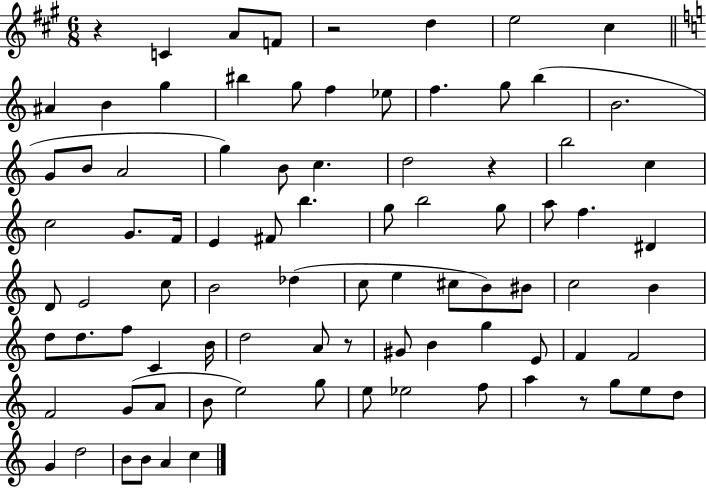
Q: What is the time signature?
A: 6/8